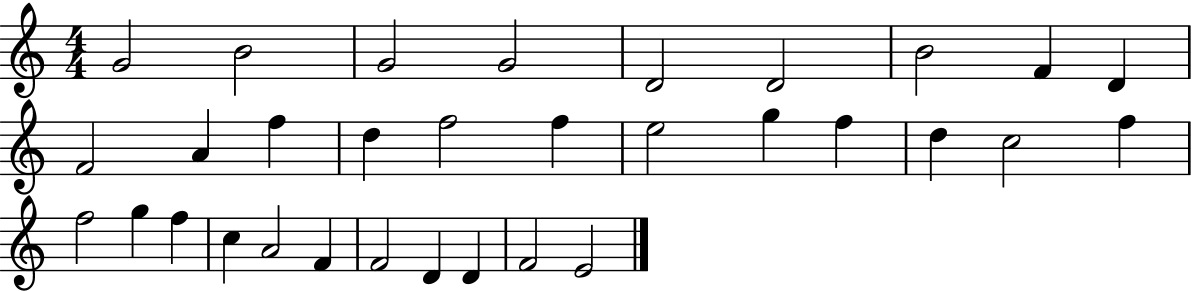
X:1
T:
M:4/4
L:1/8
K:C
G4 B4 | G4 G4 | D4 D4 | B4 F2 D2 |
F4 A2 f2 | d2 f4 f2 | e4 g2 f2 | d2 c4 f2 |
f4 g2 f2 | c2 A4 F2 | F4 D2 D2 | F4 E4 |]